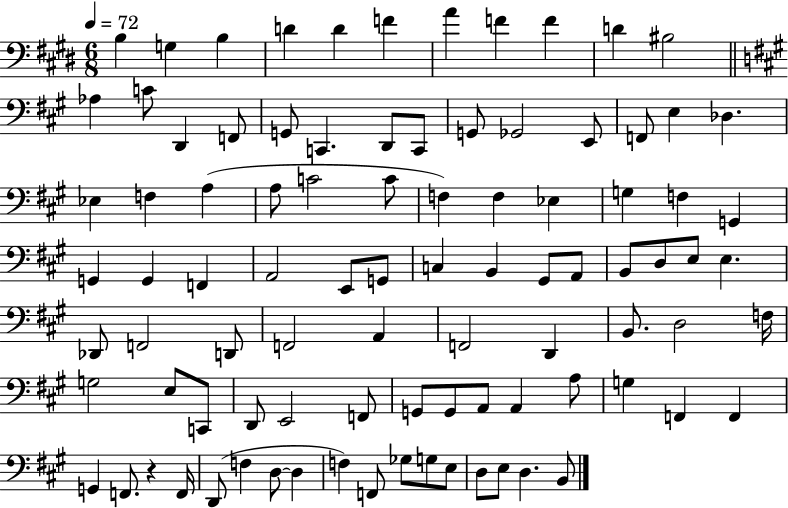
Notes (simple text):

B3/q G3/q B3/q D4/q D4/q F4/q A4/q F4/q F4/q D4/q B#3/h Ab3/q C4/e D2/q F2/e G2/e C2/q. D2/e C2/e G2/e Gb2/h E2/e F2/e E3/q Db3/q. Eb3/q F3/q A3/q A3/e C4/h C4/e F3/q F3/q Eb3/q G3/q F3/q G2/q G2/q G2/q F2/q A2/h E2/e G2/e C3/q B2/q G#2/e A2/e B2/e D3/e E3/e E3/q. Db2/e F2/h D2/e F2/h A2/q F2/h D2/q B2/e. D3/h F3/s G3/h E3/e C2/e D2/e E2/h F2/e G2/e G2/e A2/e A2/q A3/e G3/q F2/q F2/q G2/q F2/e. R/q F2/s D2/e F3/q D3/e D3/q F3/q F2/e Gb3/e G3/e E3/e D3/e E3/e D3/q. B2/e